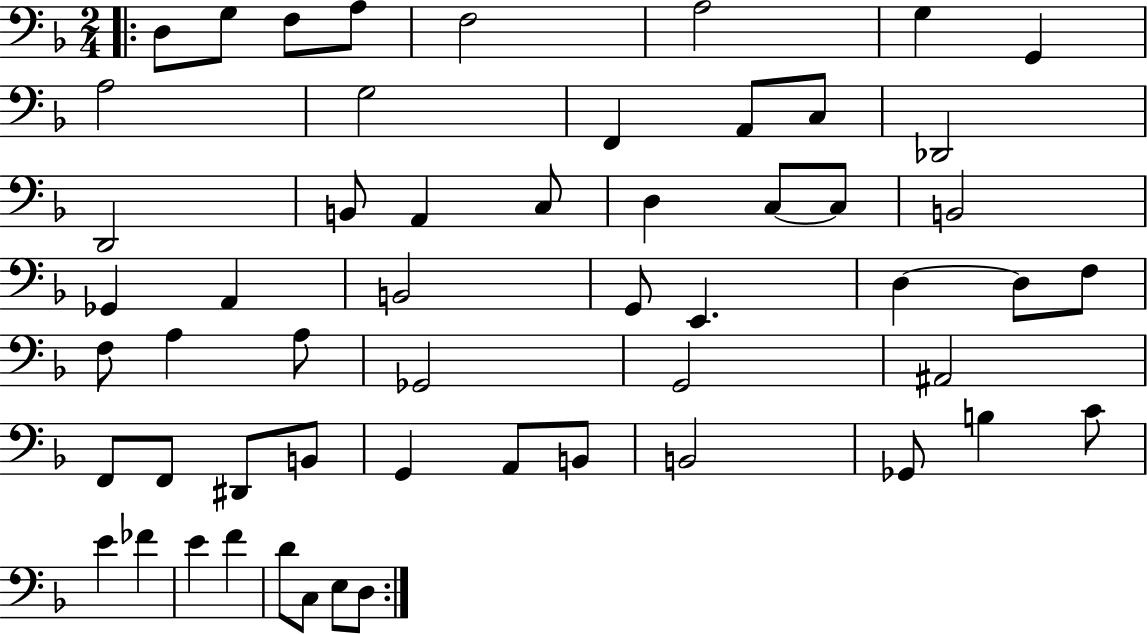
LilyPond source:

{
  \clef bass
  \numericTimeSignature
  \time 2/4
  \key f \major
  \repeat volta 2 { \bar ".|:" d8 g8 f8 a8 | f2 | a2 | g4 g,4 | \break a2 | g2 | f,4 a,8 c8 | des,2 | \break d,2 | b,8 a,4 c8 | d4 c8~ c8 | b,2 | \break ges,4 a,4 | b,2 | g,8 e,4. | d4~ d8 f8 | \break f8 a4 a8 | ges,2 | g,2 | ais,2 | \break f,8 f,8 dis,8 b,8 | g,4 a,8 b,8 | b,2 | ges,8 b4 c'8 | \break e'4 fes'4 | e'4 f'4 | d'8 c8 e8 d8 | }
}